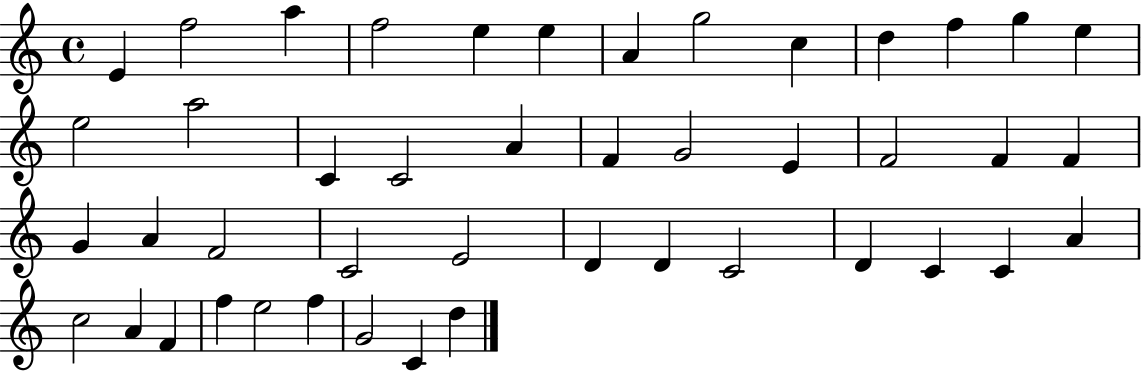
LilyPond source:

{
  \clef treble
  \time 4/4
  \defaultTimeSignature
  \key c \major
  e'4 f''2 a''4 | f''2 e''4 e''4 | a'4 g''2 c''4 | d''4 f''4 g''4 e''4 | \break e''2 a''2 | c'4 c'2 a'4 | f'4 g'2 e'4 | f'2 f'4 f'4 | \break g'4 a'4 f'2 | c'2 e'2 | d'4 d'4 c'2 | d'4 c'4 c'4 a'4 | \break c''2 a'4 f'4 | f''4 e''2 f''4 | g'2 c'4 d''4 | \bar "|."
}